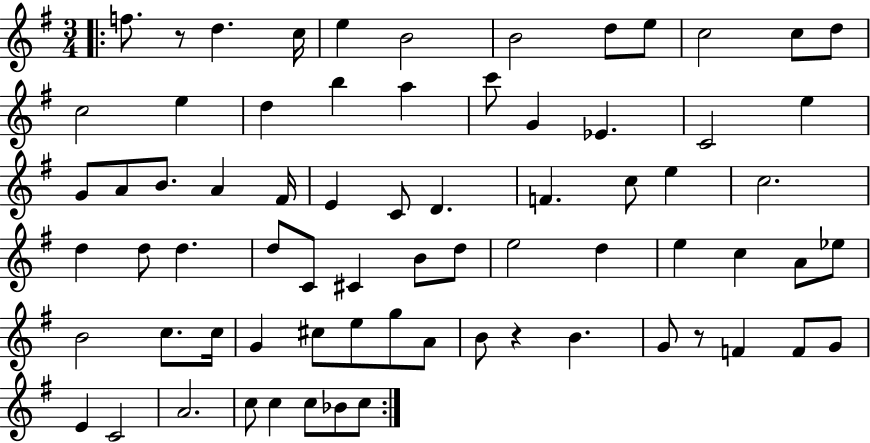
X:1
T:
M:3/4
L:1/8
K:G
|: =f3/2 z d3 c/2 | e2 B4 | B4 d e | c4 c d |
c4 e2 | d2 b2 a2 | c' G2 _E3 | C4 e2 |
G A B3/2 A2 F/2 | E2 C D3 | =F3 c e2 | c6 |
d2 d d3 | d C ^C2 B d | e4 d2 | e2 c2 A _e |
B4 c3/2 c/2 | G2 ^c e g A | B z2 B3 | G z =F2 =F G |
E2 C4 | A6 | c c2 c _B c :|